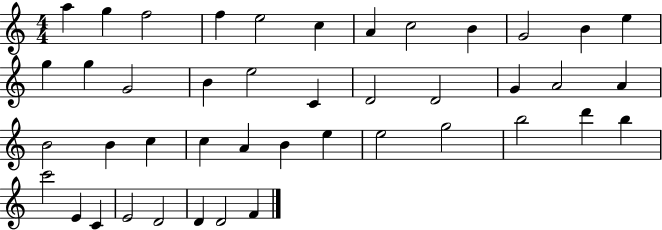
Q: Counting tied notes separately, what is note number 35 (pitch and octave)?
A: B5